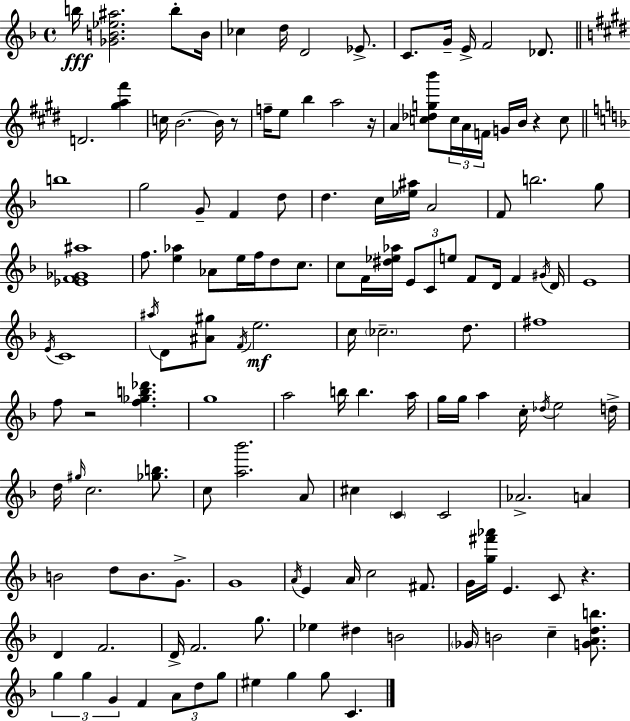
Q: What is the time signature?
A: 4/4